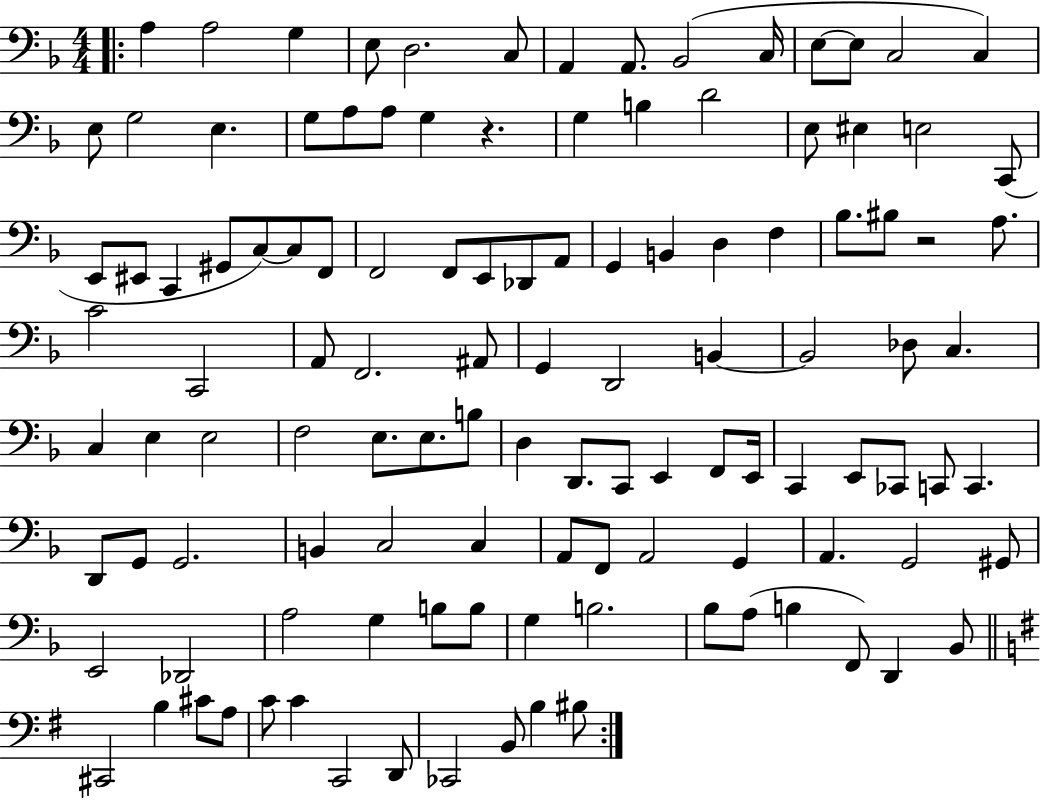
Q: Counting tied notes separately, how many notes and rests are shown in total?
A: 117